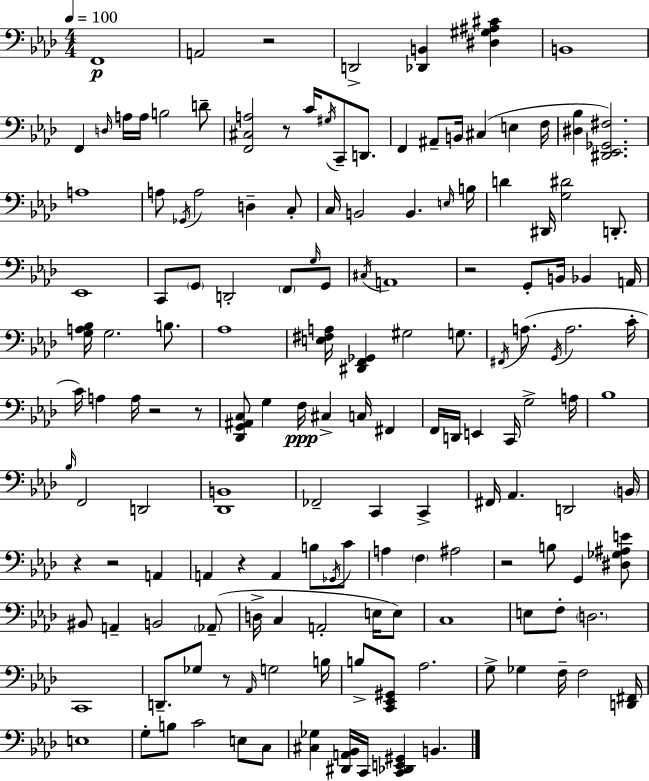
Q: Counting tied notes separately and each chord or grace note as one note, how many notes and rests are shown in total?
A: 153